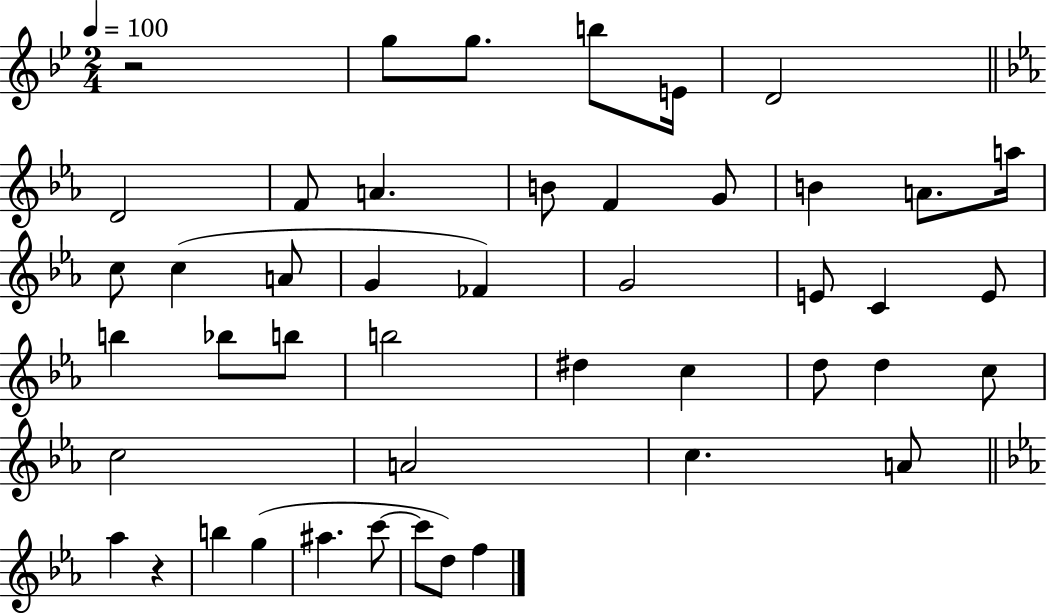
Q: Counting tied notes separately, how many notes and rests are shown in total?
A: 46